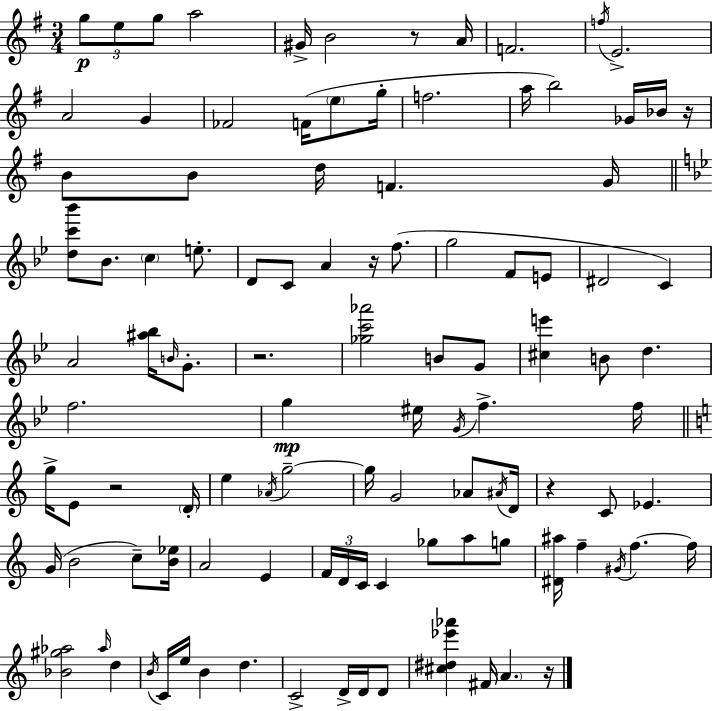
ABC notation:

X:1
T:
M:3/4
L:1/8
K:G
(3!p!g e g a4 | !accent!^G/2 B4 z A/2 | =F6 | {/=f/2} !accent!E6 |
A4 G2 | _F4 (=F/2 e .g/2 | =f6 | a/2 b4) _G/2 _B/2 z/2 |
B B d/2 =F3 G/2 ||
K:Bb
[dc'b'] B3/2 c2 .=e3/2 | D C A2 z/2 (f3/2 | g4 F =E | ^D4 C2) |
A4 [^ab]/2 {=B/2} .G3/2 | z6 | [_gc'_a']4 =B =G | [^c=e']2 =B d3 |
f6 | !mp!g2 ^e/2 {/G/2} !accent!f3 f/2 ||
K:Am
!accent!g/2 E z4 .D/2 | e2 {/_A/2} !tenuto!g4- | g/2 G4 _A {/^A/2} D/2 | z2 C _E3 |
(G/2 B4 !tenuto!c) [B_e]/2 | A4 E2 | (3F/2 D/2 C/2 C2 _g a =g | [^D^a]/2 !tenuto!f2 {/^G/2} f3- f/2 |
[_B^g_a]4 {_a/2} d2 | {/B/2} C/2 e/2 B2 d3 | !accent!C4 !accent!D/2 D/2 D | [^c^d_e'_a']2 ^F/2 =A3 z/2 |]